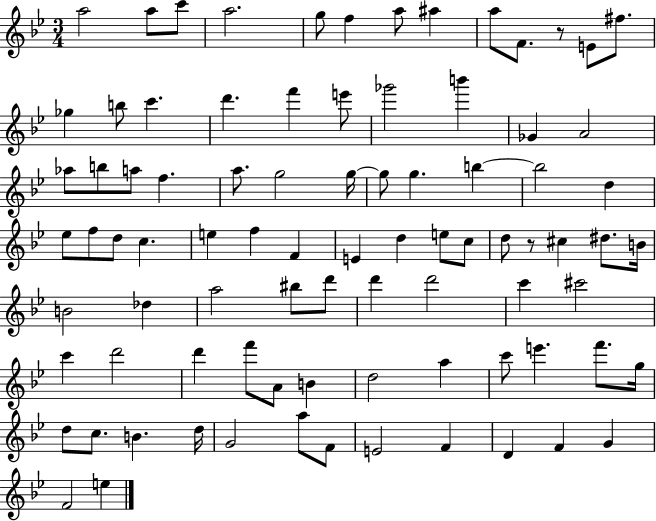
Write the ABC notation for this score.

X:1
T:
M:3/4
L:1/8
K:Bb
a4 a c' | a6 | g f2 a ^a2 | a F3/2 z =E ^f3/2 |
_g2 =b c'3 | d'3 f'2 =e' | _g'4 =b'2 | _G2 A4 |
_a =b =a f3 | a3/2 g4 g/2- | g g3 =b2- | =b4 d2 |
e f d c3 | =e2 f2 F2 | =E2 d2 =e c | d z ^c2 ^d3/2 =B/2 |
=B4 _d2 | a4 ^b d' | d'2 d'4 | c'2 ^c'4 |
c'2 d'4 | d'2 f' A =B2 | d4 a2 | c' =e'3 f'3/2 g/2 |
d c3/2 =B3 d/2 | G4 a F | =E4 F2 | D2 F2 G2 |
F4 =e2 |]